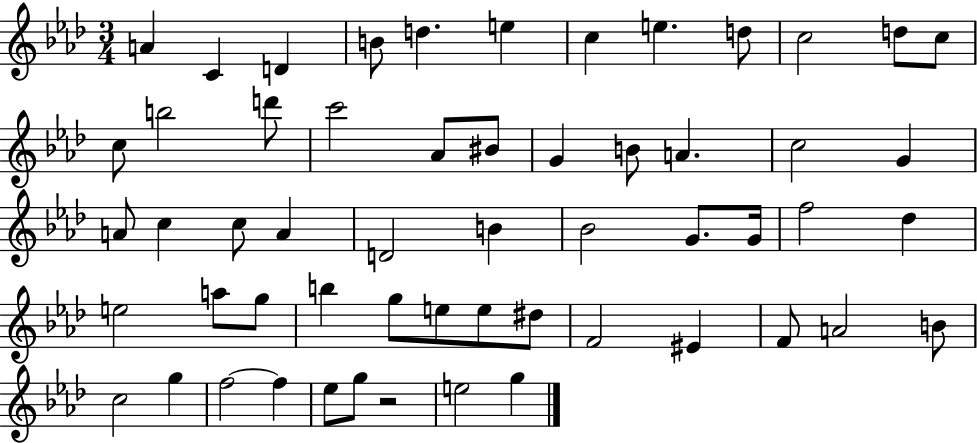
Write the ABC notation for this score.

X:1
T:
M:3/4
L:1/8
K:Ab
=A2 C2 =D2 | =B =d3 =e2 | c2 =e3 =d | c4 =d c |
c =b4 =d' | c'4 A ^B | G2 =B =A3 | c4 G2 |
=A c2 c =A2 | =D4 =B2 | B4 G3/2 G/2 | f4 d2 |
=e4 =a g | =b2 g =e =e ^d | F4 ^E2 | F =A4 =B |
c4 g2 | f4- f2 | e g z4 | =e4 g2 |]